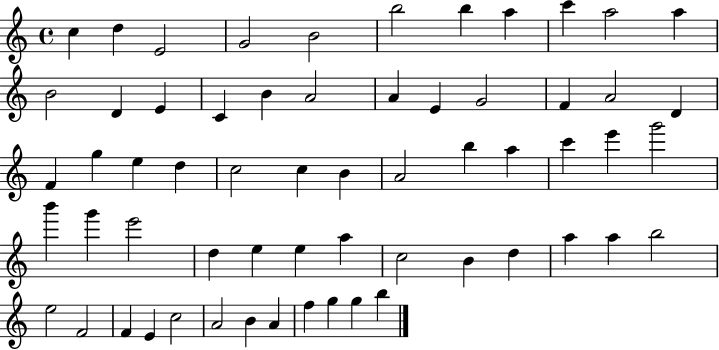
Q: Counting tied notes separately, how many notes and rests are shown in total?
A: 61